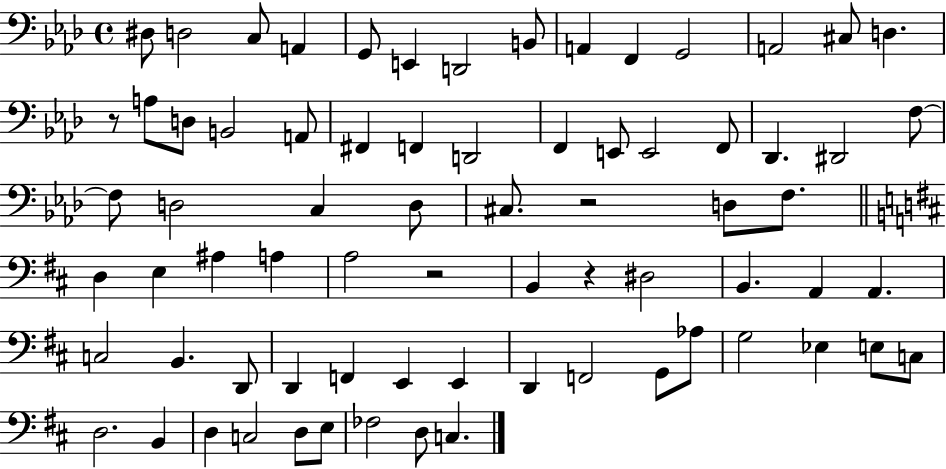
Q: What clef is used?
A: bass